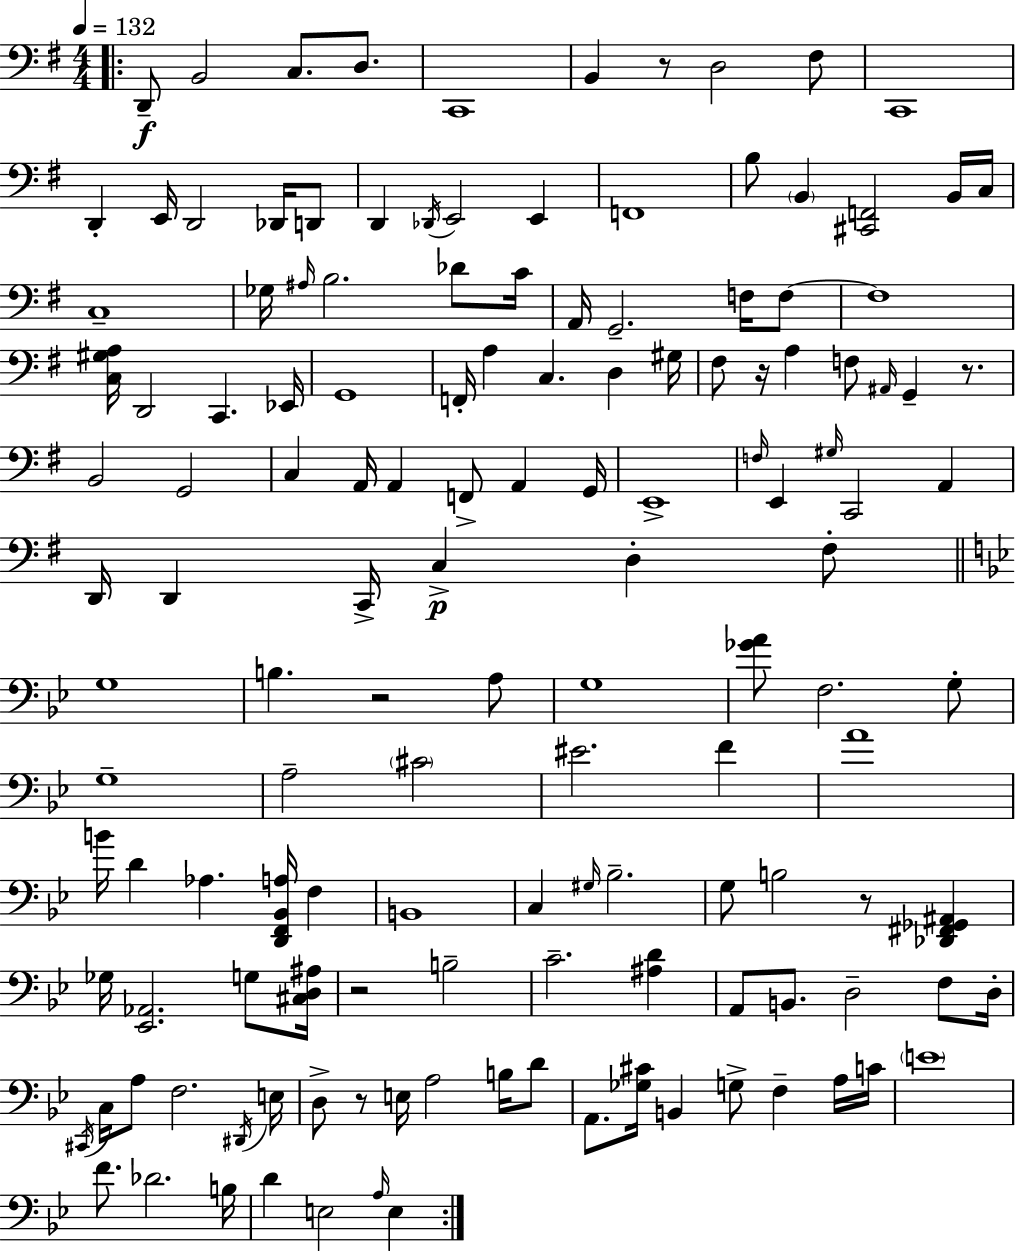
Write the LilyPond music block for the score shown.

{
  \clef bass
  \numericTimeSignature
  \time 4/4
  \key g \major
  \tempo 4 = 132
  \repeat volta 2 { \bar ".|:" d,8--\f b,2 c8. d8. | c,1 | b,4 r8 d2 fis8 | c,1 | \break d,4-. e,16 d,2 des,16 d,8 | d,4 \acciaccatura { des,16 } e,2 e,4 | f,1 | b8 \parenthesize b,4 <cis, f,>2 b,16 c16 | \break c1-- | ges16 \grace { ais16 } b2. des'8 c'16 | a,16 g,2.-- f16 f8~ | f1 | \break <c gis a>16 d,2 c,4. ees,16 | g,1 | f,16-. a4 c4. d4 gis16 | fis8 r16 a4 f8 \grace { ais,16 } g,4-- r8. | \break b,2 g,2 | c4 a,16 a,4 f,8-> a,4 g,16 | e,1-> | \grace { f16 } e,4 \grace { gis16 } c,2 a,4 | \break d,16 d,4 c,16-> c4->\p d4-. fis8-. | \bar "||" \break \key g \minor g1 | b4. r2 a8 | g1 | <ges' a'>8 f2. g8-. | \break g1-- | a2-- \parenthesize cis'2 | eis'2. f'4 | a'1 | \break b'16 d'4 aes4. <d, f, bes, a>16 f4 | b,1 | c4 \grace { gis16 } bes2.-- | g8 b2 r8 <des, fis, ges, ais,>4 | \break ges16 <ees, aes,>2. g8 <cis d ais>16 | r2 b2-- | c'2.-- <ais d'>4 | a,8 b,8. d2-- f8 d16-. | \break \acciaccatura { cis,16 } c16 a8 f2. \acciaccatura { dis,16 } e16 | d8-> r8 e16 a2 b16 d'8 | a,8. <ges cis'>16 b,4 g8-> f4-- a16 c'16 | \parenthesize e'1 | \break f'8. des'2. b16 | d'4 e2 \grace { a16 } e4 | }
}